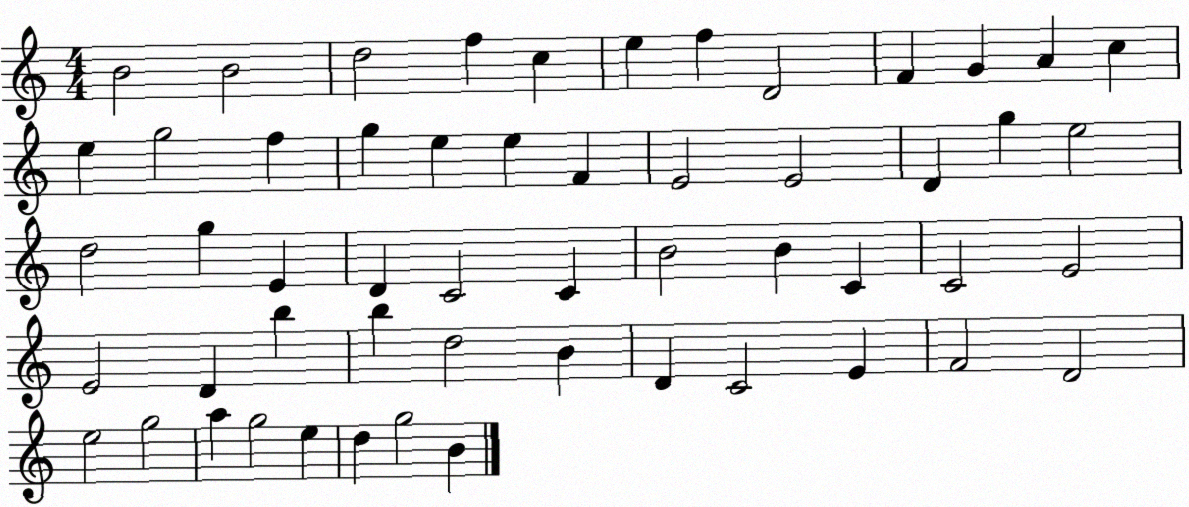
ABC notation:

X:1
T:
M:4/4
L:1/8
K:C
B4 B4 | d4 f2 c2 | e2 f2 D4 | F2 G2 A2 c2 |
e2 g4 f2 | g2 e2 e2 F2 | E4 E4 | D2 g2 e4 |
d4 g2 E2 | D2 C4 C2 | B4 B2 C2 | C4 E4 |
E4 D2 b2 | b2 d4 B2 | D2 C4 E2 | F4 D4 |
e4 g4 | a2 g4 e2 | d2 g4 B2 |]